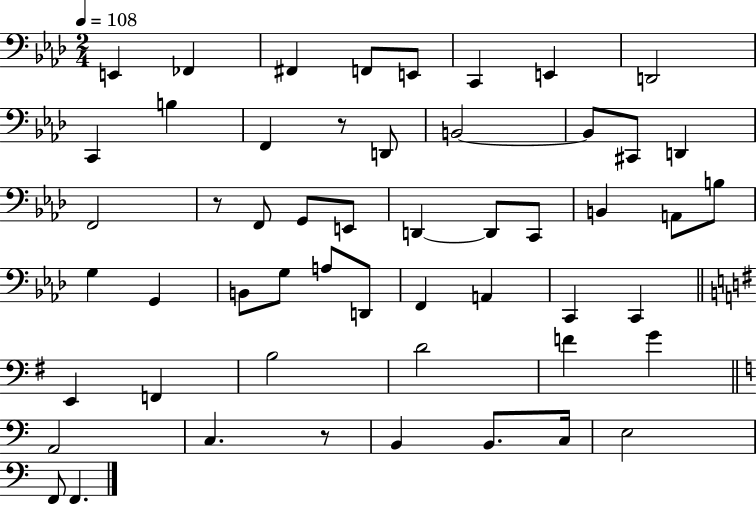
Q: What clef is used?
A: bass